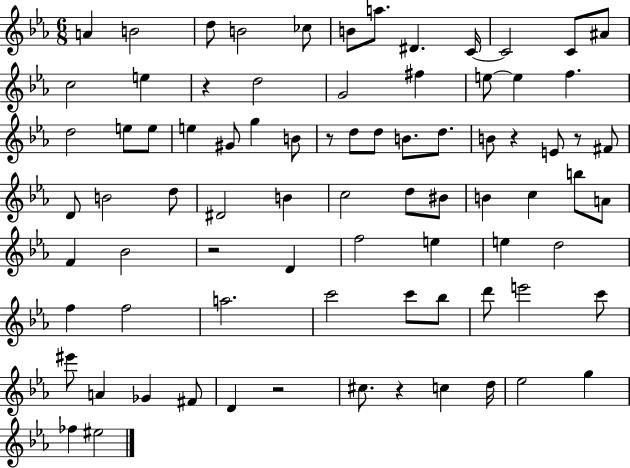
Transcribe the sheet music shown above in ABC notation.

X:1
T:
M:6/8
L:1/8
K:Eb
=A2 =B4 | d =B4 _c | =B =a3/2 ^D3 C/2- | C4 C ^A |
c4 =e2 | z2 d4 | G4 ^f2 | =e- =e2 f3 |
d4 =e =e | =e2 ^G =g2 =B | z d d =B3/2 d3/2 | =B z2 =E z ^F |
D =B4 d | ^D4 =B2 | c4 d ^B | =B2 c2 =b =A |
F2 B4 | z4 D2 | f4 =e2 | =e2 d4 |
f2 f4 | =a6 | c'4 c' b | d' =e'4 c' |
^e' =A2 _G2 ^F | D2 z4 | ^c3/2 z2 =c2 d/2 | e4 g2 |
_f2 ^e4 |]